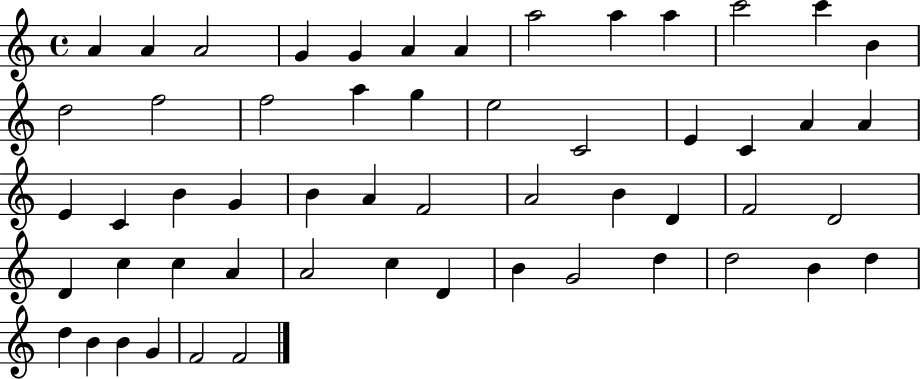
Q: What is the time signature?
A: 4/4